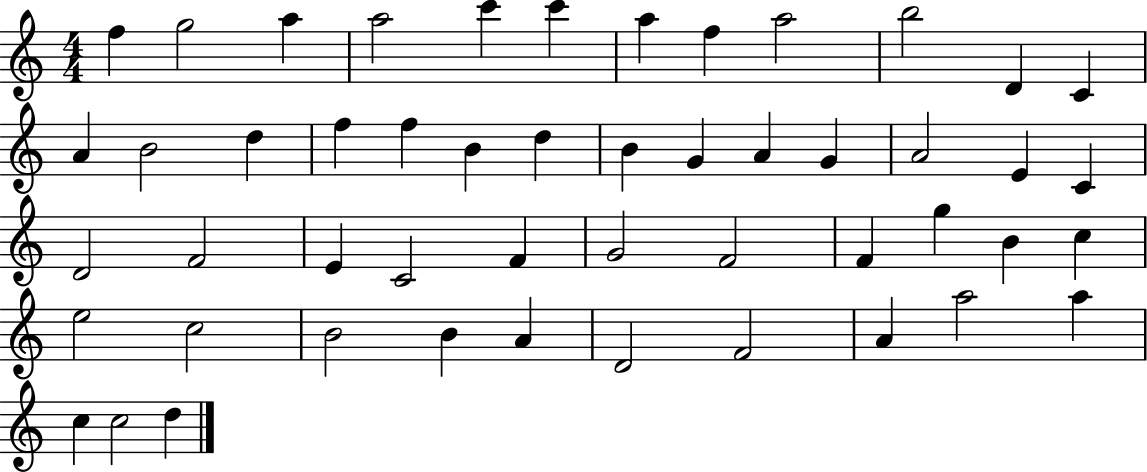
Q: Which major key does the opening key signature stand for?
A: C major